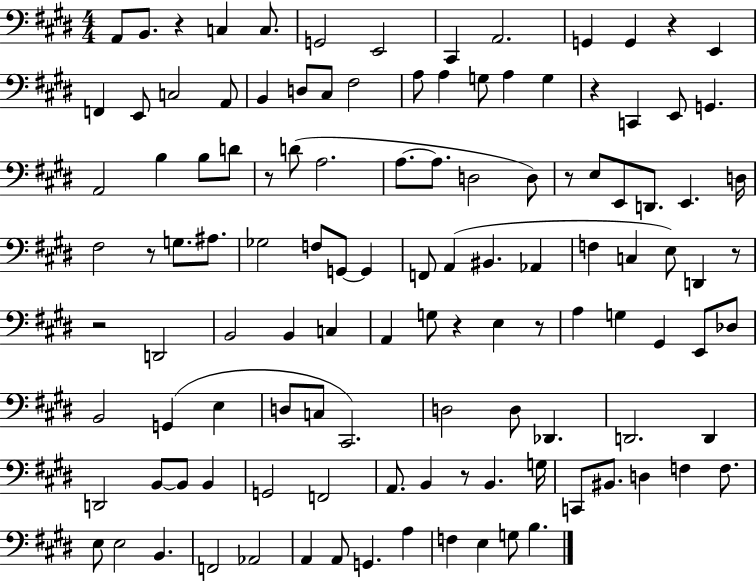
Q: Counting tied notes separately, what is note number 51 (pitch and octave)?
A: A2